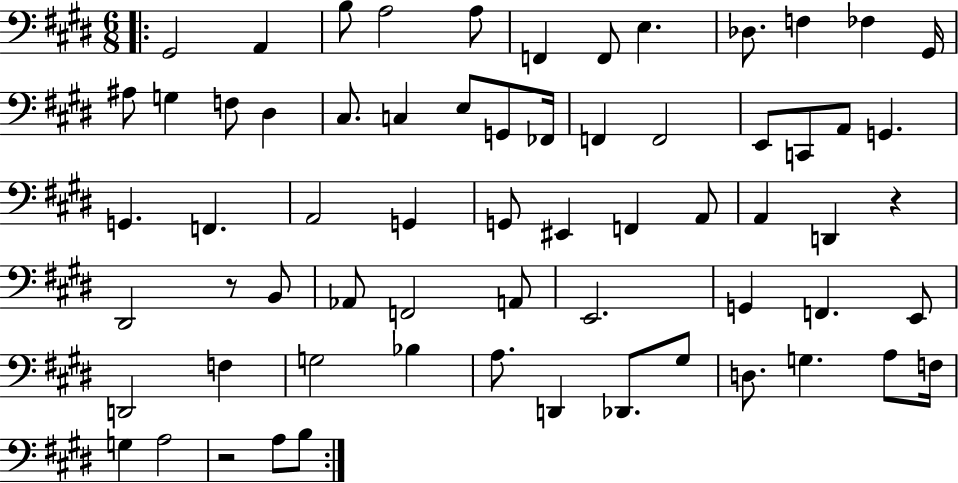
{
  \clef bass
  \numericTimeSignature
  \time 6/8
  \key e \major
  \repeat volta 2 { \bar ".|:" gis,2 a,4 | b8 a2 a8 | f,4 f,8 e4. | des8. f4 fes4 gis,16 | \break ais8 g4 f8 dis4 | cis8. c4 e8 g,8 fes,16 | f,4 f,2 | e,8 c,8 a,8 g,4. | \break g,4. f,4. | a,2 g,4 | g,8 eis,4 f,4 a,8 | a,4 d,4 r4 | \break dis,2 r8 b,8 | aes,8 f,2 a,8 | e,2. | g,4 f,4. e,8 | \break d,2 f4 | g2 bes4 | a8. d,4 des,8. gis8 | d8. g4. a8 f16 | \break g4 a2 | r2 a8 b8 | }
}